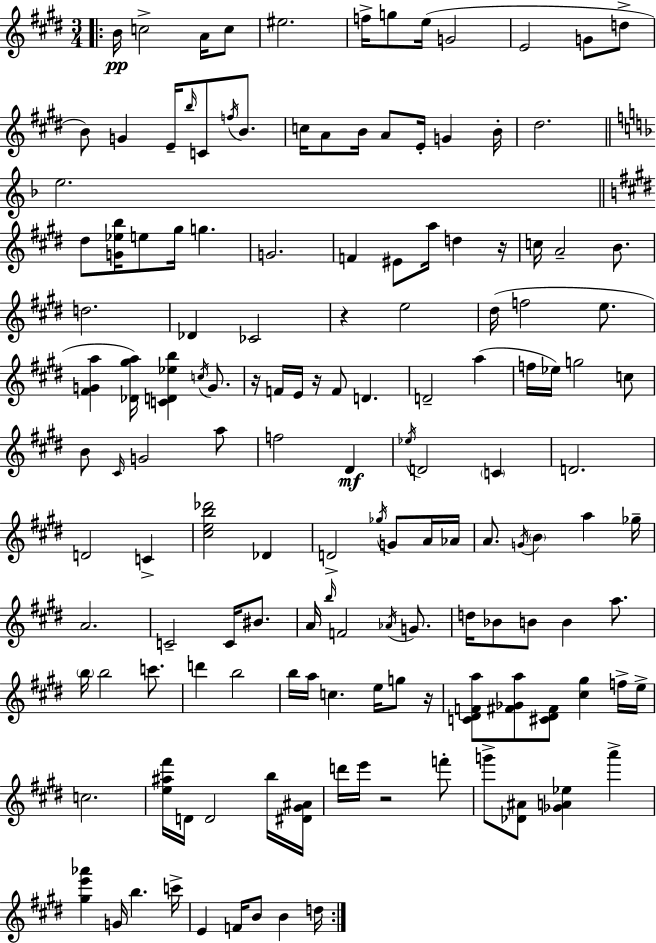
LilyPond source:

{
  \clef treble
  \numericTimeSignature
  \time 3/4
  \key e \major
  \repeat volta 2 { \bar ".|:" b'16\pp c''2-> a'16 c''8 | eis''2. | f''16-> g''8 e''16( g'2 | e'2 g'8 d''8-> | \break b'8) g'4 e'16-- \grace { b''16 } c'8 \acciaccatura { f''16 } b'8. | c''16 a'8 b'16 a'8 e'16-. g'4 b'16-. | dis''2. | \bar "||" \break \key f \major e''2. | \bar "||" \break \key e \major dis''8 <g' ees'' b''>16 e''8 gis''16 g''4. | g'2. | f'4 eis'8 a''16 d''4 r16 | c''16 a'2-- b'8. | \break d''2. | des'4 ces'2 | r4 e''2 | dis''16( f''2 e''8. | \break <fis' g' a''>4 <des' gis'' a''>16) <c' d' ees'' b''>4 \acciaccatura { c''16 } g'8. | r16 f'16 e'16 r16 f'8 d'4. | d'2-- a''4( | f''16 ees''16) g''2 c''8 | \break b'8 \grace { cis'16 } g'2 a''8 | f''2 dis'4\mf | \acciaccatura { ees''16 } d'2 \parenthesize c'4 | d'2. | \break d'2 c'4-> | <cis'' e'' b'' des'''>2 des'4 | d'2-> \acciaccatura { ges''16 } g'8 a'16 aes'16 | a'8. \acciaccatura { g'16 } \parenthesize b'4 a''4 ges''16-- | \break a'2. | c'2-- c'16 bis'8. | a'16 \grace { b''16 } f'2 \acciaccatura { aes'16 } g'8. | d''16 bes'8 b'8 b'4 a''8. | \break \parenthesize b''16 b''2 c'''8. | d'''4 b''2 | b''16 a''16 c''4. e''16 g''8 r16 | <c' dis' f' a''>8 <fis' ges' a''>8 <cis' dis' fis'>8 <cis'' gis''>4 f''16-> e''16-> | \break c''2. | <e'' ais'' fis'''>16 d'16 d'2 b''16 <dis' gis' ais'>16 | d'''16 e'''16 r2 f'''8-. | g'''8-> <des' ais'>8 <ges' a' ees''>4 a'''4-> | \break <gis'' e''' aes'''>4 g'16 b''4. c'''16-> | e'4 f'16 b'8 b'4 d''16 | }
}